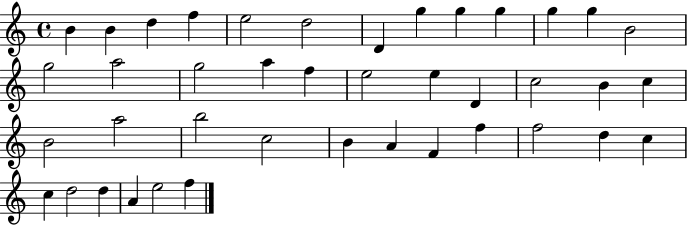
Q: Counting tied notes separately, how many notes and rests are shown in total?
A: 41